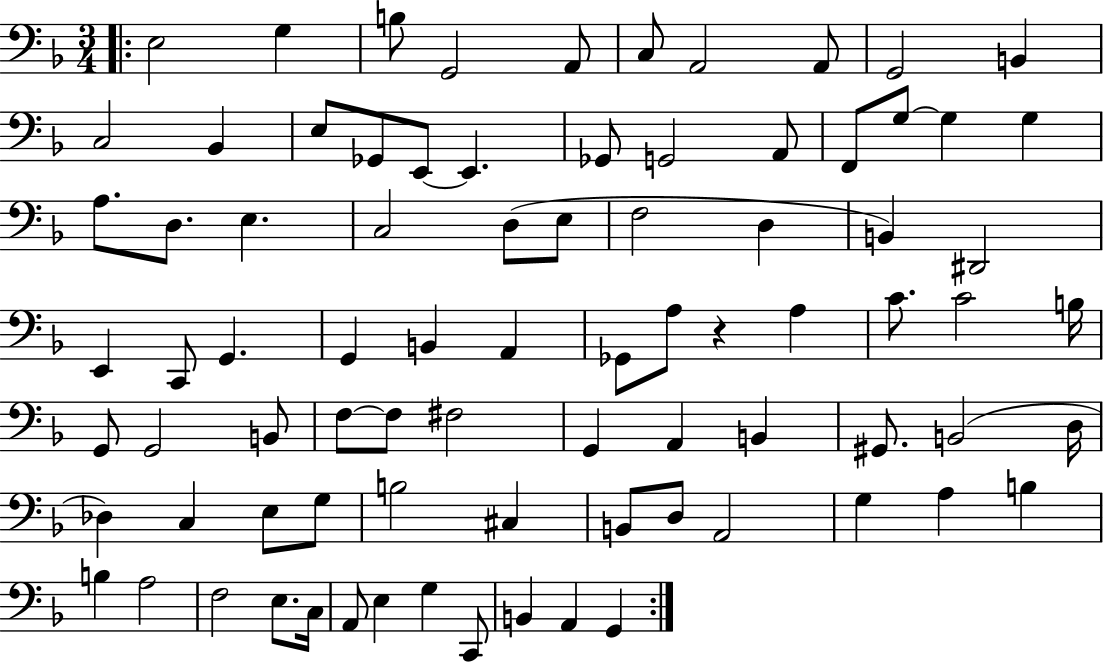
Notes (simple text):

E3/h G3/q B3/e G2/h A2/e C3/e A2/h A2/e G2/h B2/q C3/h Bb2/q E3/e Gb2/e E2/e E2/q. Gb2/e G2/h A2/e F2/e G3/e G3/q G3/q A3/e. D3/e. E3/q. C3/h D3/e E3/e F3/h D3/q B2/q D#2/h E2/q C2/e G2/q. G2/q B2/q A2/q Gb2/e A3/e R/q A3/q C4/e. C4/h B3/s G2/e G2/h B2/e F3/e F3/e F#3/h G2/q A2/q B2/q G#2/e. B2/h D3/s Db3/q C3/q E3/e G3/e B3/h C#3/q B2/e D3/e A2/h G3/q A3/q B3/q B3/q A3/h F3/h E3/e. C3/s A2/e E3/q G3/q C2/e B2/q A2/q G2/q